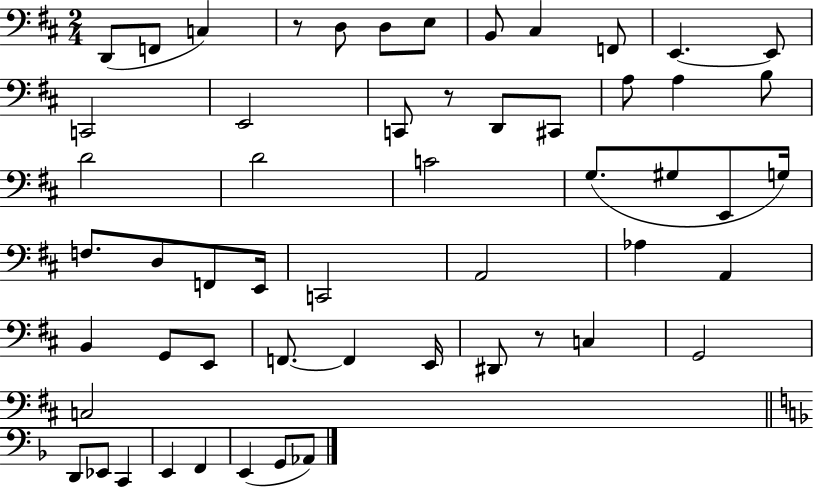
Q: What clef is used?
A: bass